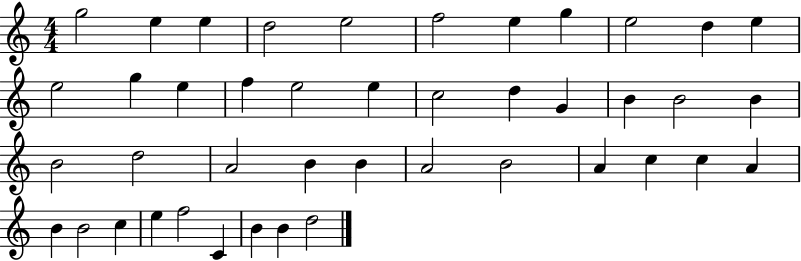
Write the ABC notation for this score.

X:1
T:
M:4/4
L:1/8
K:C
g4 e2 e2 | d4 e4 | f4 e2 g2 | e4 d2 e2 |
e4 g2 e2 | f2 e4 e2 | c4 d2 G2 | B2 B4 B2 |
B4 d4 | A4 B2 B2 | A4 B4 | A2 c2 c2 A2 |
B2 B4 c2 | e2 f4 C2 | B2 B2 d4 |]